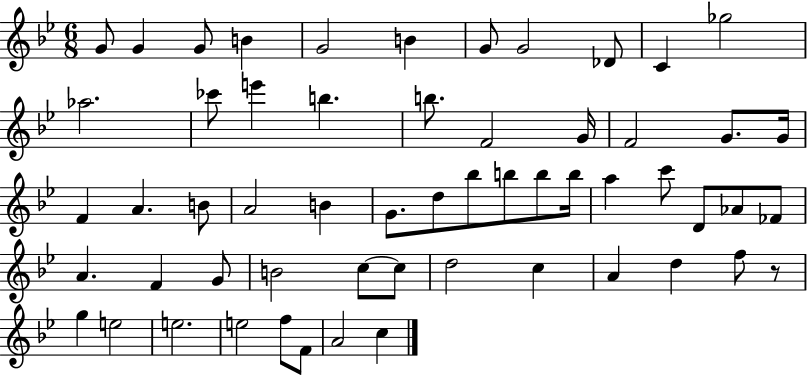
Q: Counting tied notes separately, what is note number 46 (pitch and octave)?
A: A4